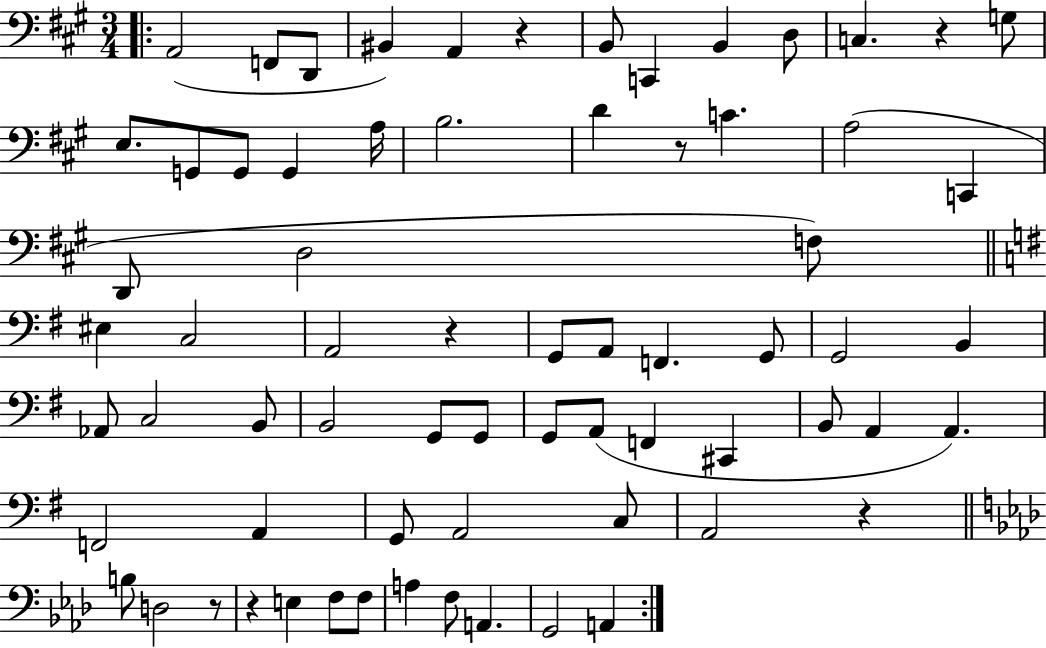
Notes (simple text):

A2/h F2/e D2/e B#2/q A2/q R/q B2/e C2/q B2/q D3/e C3/q. R/q G3/e E3/e. G2/e G2/e G2/q A3/s B3/h. D4/q R/e C4/q. A3/h C2/q D2/e D3/h F3/e E#3/q C3/h A2/h R/q G2/e A2/e F2/q. G2/e G2/h B2/q Ab2/e C3/h B2/e B2/h G2/e G2/e G2/e A2/e F2/q C#2/q B2/e A2/q A2/q. F2/h A2/q G2/e A2/h C3/e A2/h R/q B3/e D3/h R/e R/q E3/q F3/e F3/e A3/q F3/e A2/q. G2/h A2/q